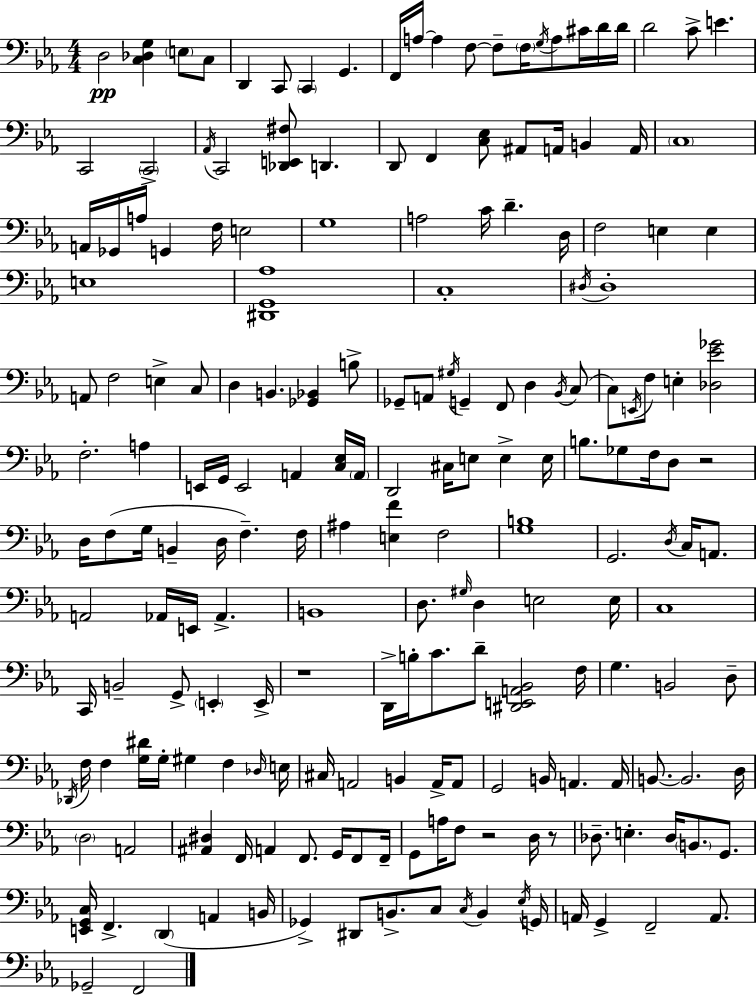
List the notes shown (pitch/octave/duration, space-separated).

D3/h [C3,Db3,G3]/q E3/e C3/e D2/q C2/e C2/q G2/q. F2/s A3/s A3/q F3/e F3/e F3/s {G3/s} A3/e C#4/s D4/s D4/s D4/h C4/e E4/q. C2/h C2/h {Ab2/s} C2/h [Db2,E2,F#3]/e D2/q. D2/e F2/q [C3,Eb3]/e A#2/e A2/s B2/q A2/s C3/w A2/s Gb2/s A3/s G2/q F3/s E3/h G3/w A3/h C4/s D4/q. D3/s F3/h E3/q E3/q E3/w [D#2,G2,Ab3]/w C3/w {D#3/s} D#3/w A2/e F3/h E3/q C3/e D3/q B2/q. [Gb2,Bb2]/q B3/e Gb2/e A2/e {G#3/s} G2/q F2/e D3/q {Bb2/s} C3/e C3/e {E2/s} F3/e E3/q [Db3,Eb4,Gb4]/h F3/h. A3/q E2/s G2/s E2/h A2/q [C3,Eb3]/s A2/s D2/h C#3/s E3/e E3/q E3/s B3/e. Gb3/e F3/s D3/e R/h D3/s F3/e G3/s B2/q D3/s F3/q. F3/s A#3/q [E3,F4]/q F3/h [G3,B3]/w G2/h. {D3/s} C3/s A2/e. A2/h Ab2/s E2/s Ab2/q. B2/w D3/e. {G#3/s} D3/q E3/h E3/s C3/w C2/s B2/h G2/e E2/q E2/s R/w D2/s B3/s C4/e. D4/e [D#2,E2,A2,Bb2]/h F3/s G3/q. B2/h D3/e {Db2/s} F3/s F3/q [G3,D#4]/s G3/s G#3/q F3/q {Db3/s} E3/s C#3/s A2/h B2/q A2/s A2/e G2/h B2/s A2/q. A2/s B2/e. B2/h. D3/s D3/h A2/h [A#2,D#3]/q F2/s A2/q F2/e. G2/s F2/e F2/s G2/e A3/s F3/e R/h D3/s R/e Db3/e. E3/q. Db3/s B2/e. G2/e. [E2,G2,C3]/s F2/q. D2/q A2/q B2/s Gb2/q D#2/e B2/e. C3/e {C3/s} B2/q {Eb3/s} G2/s A2/s G2/q F2/h A2/e. Gb2/h F2/h